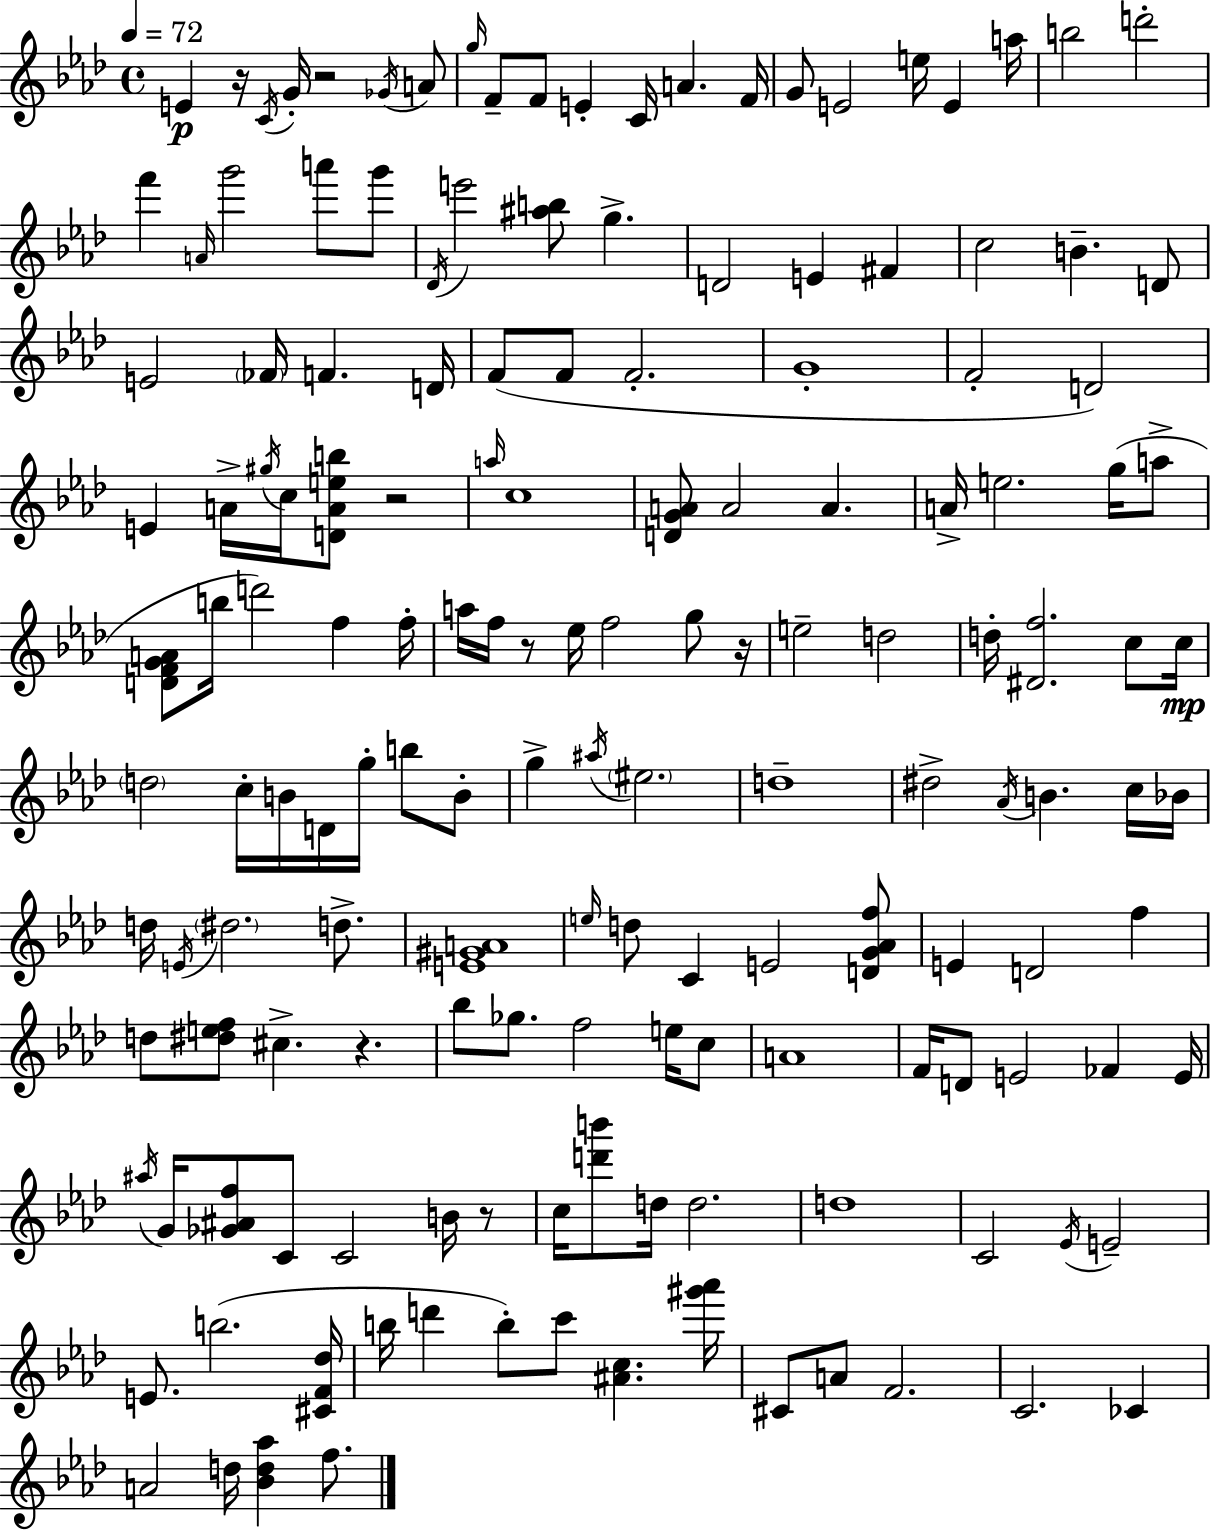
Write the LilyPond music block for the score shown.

{
  \clef treble
  \time 4/4
  \defaultTimeSignature
  \key aes \major
  \tempo 4 = 72
  e'4\p r16 \acciaccatura { c'16 } g'16-. r2 \acciaccatura { ges'16 } a'8 | \grace { g''16 } f'8-- f'8 e'4-. c'16 a'4. f'16 | g'8 e'2 e''16 e'4 a''16 | b''2 d'''2-. | \break f'''4 \grace { a'16 } g'''2 a'''8 g'''8 | \acciaccatura { des'16 } e'''2 <ais'' b''>8 g''4.-> | d'2 e'4 fis'4 | c''2 b'4.-- d'8 | \break e'2 \parenthesize fes'16 f'4. d'16 | f'8( f'8 f'2.-. | g'1-. | f'2-. d'2) | \break e'4 a'16-> \acciaccatura { gis''16 } c''16 <d' a' e'' b''>8 r2 | \grace { a''16 } c''1 | <d' g' a'>8 a'2 a'4. | a'16-> e''2. g''16( a''8-> | \break <d' f' g' a'>8 b''16 d'''2) f''4 f''16-. | a''16 f''16 r8 ees''16 f''2 g''8 r16 | e''2-- d''2 | d''16-. <dis' f''>2. c''8 c''16\mp | \break \parenthesize d''2 c''16-. b'16 d'16 g''16-. b''8 b'8-. | g''4-> \acciaccatura { ais''16 } \parenthesize eis''2. | d''1-- | dis''2-> \acciaccatura { aes'16 } b'4. c''16 bes'16 | \break d''16 \acciaccatura { e'16 } \parenthesize dis''2. d''8.-> | <e' gis' a'>1 | \grace { e''16 } d''8 c'4 e'2 <d' g' aes' f''>8 | e'4 d'2 f''4 | \break d''8 <dis'' e'' f''>8 cis''4.-> r4. | bes''8 ges''8. f''2 e''16 c''8 | a'1 | f'16 d'8 e'2 fes'4 e'16 | \break \acciaccatura { ais''16 } g'16 <ges' ais' f''>8 c'8 c'2 b'16 r8 | c''16 <d''' b'''>8 d''16 d''2. | d''1 | c'2 \acciaccatura { ees'16 } e'2-- | \break e'8. b''2.( <cis' f' des''>16 | b''16 d'''4 b''8-.) c'''8 <ais' c''>4. <gis''' aes'''>16 | cis'8 a'8 f'2. | c'2. ces'4 | \break a'2 d''16 <bes' d'' aes''>4 f''8. | \bar "|."
}